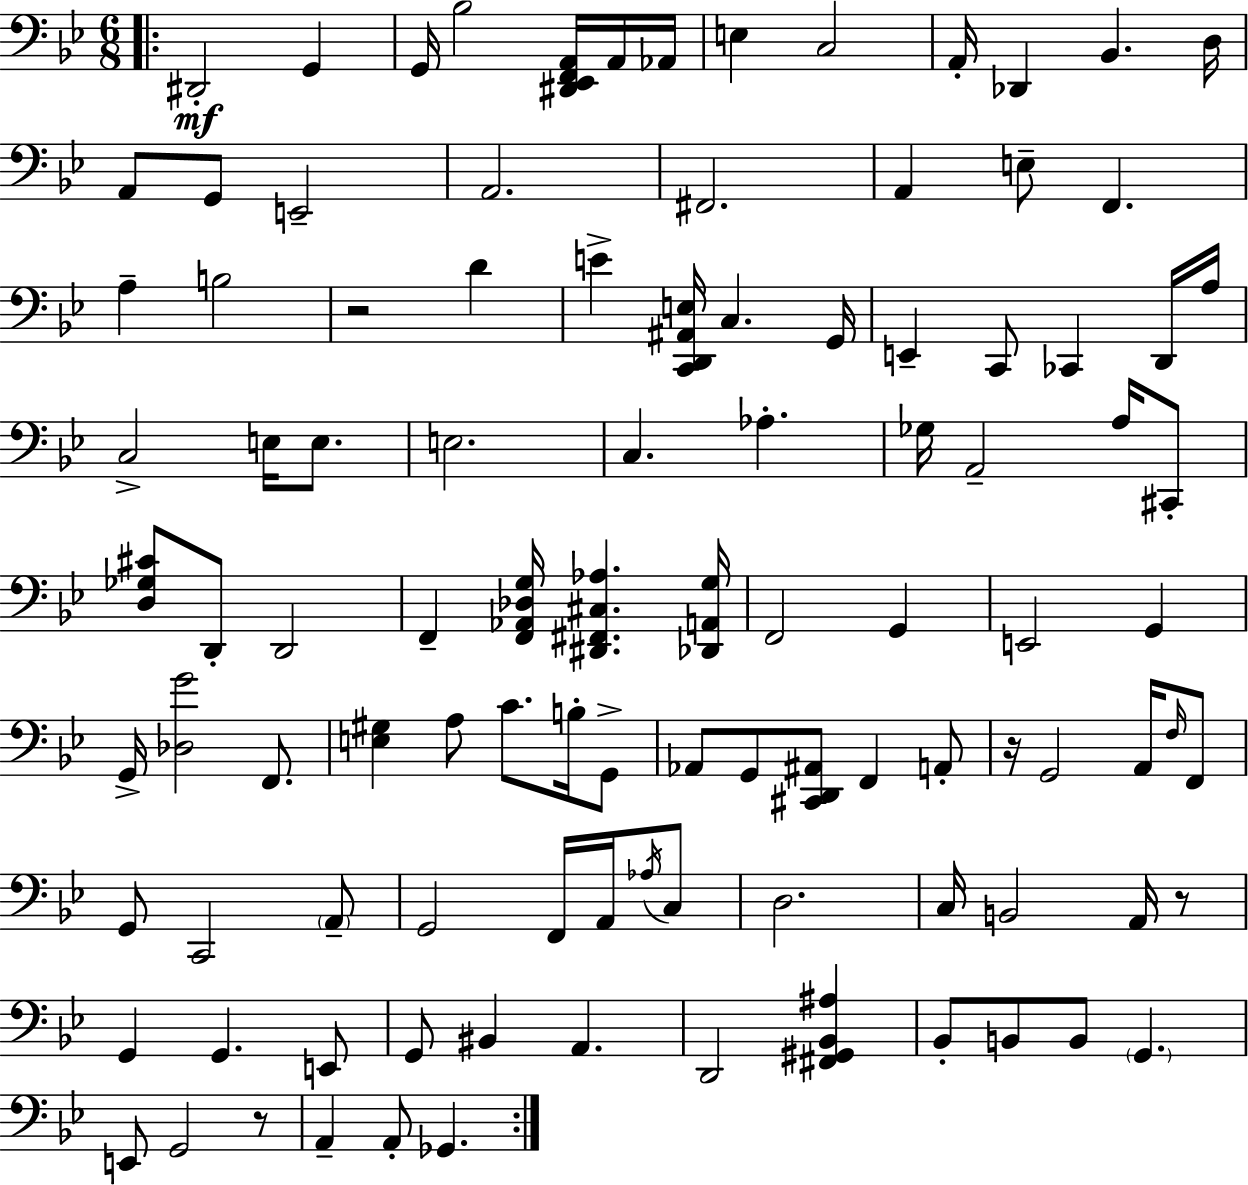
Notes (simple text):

D#2/h G2/q G2/s Bb3/h [D#2,Eb2,F2,A2]/s A2/s Ab2/s E3/q C3/h A2/s Db2/q Bb2/q. D3/s A2/e G2/e E2/h A2/h. F#2/h. A2/q E3/e F2/q. A3/q B3/h R/h D4/q E4/q [C2,D2,A#2,E3]/s C3/q. G2/s E2/q C2/e Cb2/q D2/s A3/s C3/h E3/s E3/e. E3/h. C3/q. Ab3/q. Gb3/s A2/h A3/s C#2/e [D3,Gb3,C#4]/e D2/e D2/h F2/q [F2,Ab2,Db3,G3]/s [D#2,F#2,C#3,Ab3]/q. [Db2,A2,G3]/s F2/h G2/q E2/h G2/q G2/s [Db3,G4]/h F2/e. [E3,G#3]/q A3/e C4/e. B3/s G2/e Ab2/e G2/e [C#2,D2,A#2]/e F2/q A2/e R/s G2/h A2/s {F3/s} F2/e G2/e C2/h A2/e G2/h F2/s A2/s {Ab3/s} C3/e D3/h. C3/s B2/h A2/s R/e G2/q G2/q. E2/e G2/e B#2/q A2/q. D2/h [F#2,G#2,Bb2,A#3]/q Bb2/e B2/e B2/e G2/q. E2/e G2/h R/e A2/q A2/e Gb2/q.